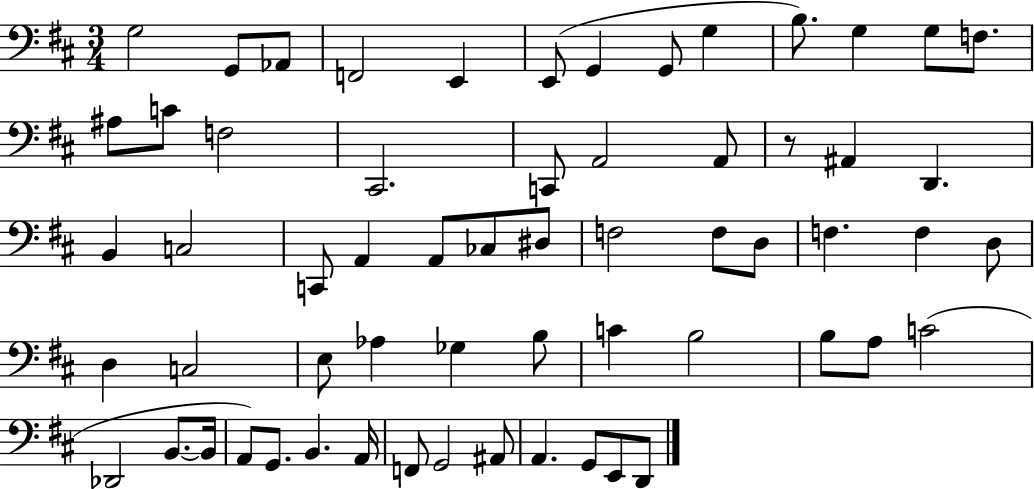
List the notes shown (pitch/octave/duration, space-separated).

G3/h G2/e Ab2/e F2/h E2/q E2/e G2/q G2/e G3/q B3/e. G3/q G3/e F3/e. A#3/e C4/e F3/h C#2/h. C2/e A2/h A2/e R/e A#2/q D2/q. B2/q C3/h C2/e A2/q A2/e Cb3/e D#3/e F3/h F3/e D3/e F3/q. F3/q D3/e D3/q C3/h E3/e Ab3/q Gb3/q B3/e C4/q B3/h B3/e A3/e C4/h Db2/h B2/e. B2/s A2/e G2/e. B2/q. A2/s F2/e G2/h A#2/e A2/q. G2/e E2/e D2/e